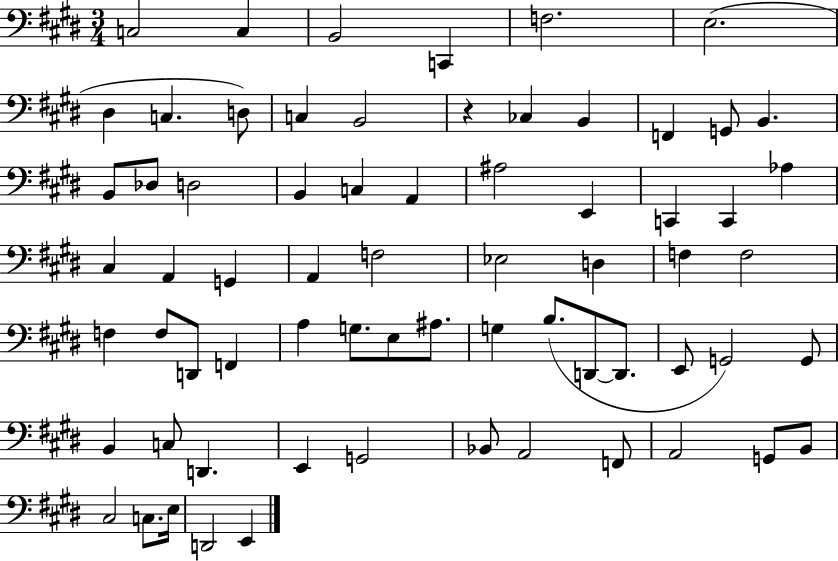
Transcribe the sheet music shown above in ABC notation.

X:1
T:
M:3/4
L:1/8
K:E clef=bass
=C,4 =C,2 | B,,4 =C,,2 | =F,6 | (E,6 |
D,2 =C,3 =D,) | =C,2 B,,4 | z2 _C,2 B,,2 | =F,,2 =G,, B,,3 |
B,, _D, =D,4 | B,,2 =C,2 A,,2 | ^A,4 E,,2 | =C,,2 =C,,2 _A,2 |
C,2 A,,2 =G,,2 | A,,2 =F,4 | _E,4 =D,2 | =F,2 =F,4 |
=F,2 =F, =D,, =F,,2 | A,2 =G,3/2 E, ^A,3/2 | =G,2 (B,3/2 =D,,- =D,,3/2 | E,, =G,,4) =G,, |
B,,2 =C, =D,,3 | E,,2 =G,,4 | _B,, A,,4 =F,, | A,,4 =G,, B,, |
C,4 =C,3/2 E,/2 | =D,,4 E,,2 |]